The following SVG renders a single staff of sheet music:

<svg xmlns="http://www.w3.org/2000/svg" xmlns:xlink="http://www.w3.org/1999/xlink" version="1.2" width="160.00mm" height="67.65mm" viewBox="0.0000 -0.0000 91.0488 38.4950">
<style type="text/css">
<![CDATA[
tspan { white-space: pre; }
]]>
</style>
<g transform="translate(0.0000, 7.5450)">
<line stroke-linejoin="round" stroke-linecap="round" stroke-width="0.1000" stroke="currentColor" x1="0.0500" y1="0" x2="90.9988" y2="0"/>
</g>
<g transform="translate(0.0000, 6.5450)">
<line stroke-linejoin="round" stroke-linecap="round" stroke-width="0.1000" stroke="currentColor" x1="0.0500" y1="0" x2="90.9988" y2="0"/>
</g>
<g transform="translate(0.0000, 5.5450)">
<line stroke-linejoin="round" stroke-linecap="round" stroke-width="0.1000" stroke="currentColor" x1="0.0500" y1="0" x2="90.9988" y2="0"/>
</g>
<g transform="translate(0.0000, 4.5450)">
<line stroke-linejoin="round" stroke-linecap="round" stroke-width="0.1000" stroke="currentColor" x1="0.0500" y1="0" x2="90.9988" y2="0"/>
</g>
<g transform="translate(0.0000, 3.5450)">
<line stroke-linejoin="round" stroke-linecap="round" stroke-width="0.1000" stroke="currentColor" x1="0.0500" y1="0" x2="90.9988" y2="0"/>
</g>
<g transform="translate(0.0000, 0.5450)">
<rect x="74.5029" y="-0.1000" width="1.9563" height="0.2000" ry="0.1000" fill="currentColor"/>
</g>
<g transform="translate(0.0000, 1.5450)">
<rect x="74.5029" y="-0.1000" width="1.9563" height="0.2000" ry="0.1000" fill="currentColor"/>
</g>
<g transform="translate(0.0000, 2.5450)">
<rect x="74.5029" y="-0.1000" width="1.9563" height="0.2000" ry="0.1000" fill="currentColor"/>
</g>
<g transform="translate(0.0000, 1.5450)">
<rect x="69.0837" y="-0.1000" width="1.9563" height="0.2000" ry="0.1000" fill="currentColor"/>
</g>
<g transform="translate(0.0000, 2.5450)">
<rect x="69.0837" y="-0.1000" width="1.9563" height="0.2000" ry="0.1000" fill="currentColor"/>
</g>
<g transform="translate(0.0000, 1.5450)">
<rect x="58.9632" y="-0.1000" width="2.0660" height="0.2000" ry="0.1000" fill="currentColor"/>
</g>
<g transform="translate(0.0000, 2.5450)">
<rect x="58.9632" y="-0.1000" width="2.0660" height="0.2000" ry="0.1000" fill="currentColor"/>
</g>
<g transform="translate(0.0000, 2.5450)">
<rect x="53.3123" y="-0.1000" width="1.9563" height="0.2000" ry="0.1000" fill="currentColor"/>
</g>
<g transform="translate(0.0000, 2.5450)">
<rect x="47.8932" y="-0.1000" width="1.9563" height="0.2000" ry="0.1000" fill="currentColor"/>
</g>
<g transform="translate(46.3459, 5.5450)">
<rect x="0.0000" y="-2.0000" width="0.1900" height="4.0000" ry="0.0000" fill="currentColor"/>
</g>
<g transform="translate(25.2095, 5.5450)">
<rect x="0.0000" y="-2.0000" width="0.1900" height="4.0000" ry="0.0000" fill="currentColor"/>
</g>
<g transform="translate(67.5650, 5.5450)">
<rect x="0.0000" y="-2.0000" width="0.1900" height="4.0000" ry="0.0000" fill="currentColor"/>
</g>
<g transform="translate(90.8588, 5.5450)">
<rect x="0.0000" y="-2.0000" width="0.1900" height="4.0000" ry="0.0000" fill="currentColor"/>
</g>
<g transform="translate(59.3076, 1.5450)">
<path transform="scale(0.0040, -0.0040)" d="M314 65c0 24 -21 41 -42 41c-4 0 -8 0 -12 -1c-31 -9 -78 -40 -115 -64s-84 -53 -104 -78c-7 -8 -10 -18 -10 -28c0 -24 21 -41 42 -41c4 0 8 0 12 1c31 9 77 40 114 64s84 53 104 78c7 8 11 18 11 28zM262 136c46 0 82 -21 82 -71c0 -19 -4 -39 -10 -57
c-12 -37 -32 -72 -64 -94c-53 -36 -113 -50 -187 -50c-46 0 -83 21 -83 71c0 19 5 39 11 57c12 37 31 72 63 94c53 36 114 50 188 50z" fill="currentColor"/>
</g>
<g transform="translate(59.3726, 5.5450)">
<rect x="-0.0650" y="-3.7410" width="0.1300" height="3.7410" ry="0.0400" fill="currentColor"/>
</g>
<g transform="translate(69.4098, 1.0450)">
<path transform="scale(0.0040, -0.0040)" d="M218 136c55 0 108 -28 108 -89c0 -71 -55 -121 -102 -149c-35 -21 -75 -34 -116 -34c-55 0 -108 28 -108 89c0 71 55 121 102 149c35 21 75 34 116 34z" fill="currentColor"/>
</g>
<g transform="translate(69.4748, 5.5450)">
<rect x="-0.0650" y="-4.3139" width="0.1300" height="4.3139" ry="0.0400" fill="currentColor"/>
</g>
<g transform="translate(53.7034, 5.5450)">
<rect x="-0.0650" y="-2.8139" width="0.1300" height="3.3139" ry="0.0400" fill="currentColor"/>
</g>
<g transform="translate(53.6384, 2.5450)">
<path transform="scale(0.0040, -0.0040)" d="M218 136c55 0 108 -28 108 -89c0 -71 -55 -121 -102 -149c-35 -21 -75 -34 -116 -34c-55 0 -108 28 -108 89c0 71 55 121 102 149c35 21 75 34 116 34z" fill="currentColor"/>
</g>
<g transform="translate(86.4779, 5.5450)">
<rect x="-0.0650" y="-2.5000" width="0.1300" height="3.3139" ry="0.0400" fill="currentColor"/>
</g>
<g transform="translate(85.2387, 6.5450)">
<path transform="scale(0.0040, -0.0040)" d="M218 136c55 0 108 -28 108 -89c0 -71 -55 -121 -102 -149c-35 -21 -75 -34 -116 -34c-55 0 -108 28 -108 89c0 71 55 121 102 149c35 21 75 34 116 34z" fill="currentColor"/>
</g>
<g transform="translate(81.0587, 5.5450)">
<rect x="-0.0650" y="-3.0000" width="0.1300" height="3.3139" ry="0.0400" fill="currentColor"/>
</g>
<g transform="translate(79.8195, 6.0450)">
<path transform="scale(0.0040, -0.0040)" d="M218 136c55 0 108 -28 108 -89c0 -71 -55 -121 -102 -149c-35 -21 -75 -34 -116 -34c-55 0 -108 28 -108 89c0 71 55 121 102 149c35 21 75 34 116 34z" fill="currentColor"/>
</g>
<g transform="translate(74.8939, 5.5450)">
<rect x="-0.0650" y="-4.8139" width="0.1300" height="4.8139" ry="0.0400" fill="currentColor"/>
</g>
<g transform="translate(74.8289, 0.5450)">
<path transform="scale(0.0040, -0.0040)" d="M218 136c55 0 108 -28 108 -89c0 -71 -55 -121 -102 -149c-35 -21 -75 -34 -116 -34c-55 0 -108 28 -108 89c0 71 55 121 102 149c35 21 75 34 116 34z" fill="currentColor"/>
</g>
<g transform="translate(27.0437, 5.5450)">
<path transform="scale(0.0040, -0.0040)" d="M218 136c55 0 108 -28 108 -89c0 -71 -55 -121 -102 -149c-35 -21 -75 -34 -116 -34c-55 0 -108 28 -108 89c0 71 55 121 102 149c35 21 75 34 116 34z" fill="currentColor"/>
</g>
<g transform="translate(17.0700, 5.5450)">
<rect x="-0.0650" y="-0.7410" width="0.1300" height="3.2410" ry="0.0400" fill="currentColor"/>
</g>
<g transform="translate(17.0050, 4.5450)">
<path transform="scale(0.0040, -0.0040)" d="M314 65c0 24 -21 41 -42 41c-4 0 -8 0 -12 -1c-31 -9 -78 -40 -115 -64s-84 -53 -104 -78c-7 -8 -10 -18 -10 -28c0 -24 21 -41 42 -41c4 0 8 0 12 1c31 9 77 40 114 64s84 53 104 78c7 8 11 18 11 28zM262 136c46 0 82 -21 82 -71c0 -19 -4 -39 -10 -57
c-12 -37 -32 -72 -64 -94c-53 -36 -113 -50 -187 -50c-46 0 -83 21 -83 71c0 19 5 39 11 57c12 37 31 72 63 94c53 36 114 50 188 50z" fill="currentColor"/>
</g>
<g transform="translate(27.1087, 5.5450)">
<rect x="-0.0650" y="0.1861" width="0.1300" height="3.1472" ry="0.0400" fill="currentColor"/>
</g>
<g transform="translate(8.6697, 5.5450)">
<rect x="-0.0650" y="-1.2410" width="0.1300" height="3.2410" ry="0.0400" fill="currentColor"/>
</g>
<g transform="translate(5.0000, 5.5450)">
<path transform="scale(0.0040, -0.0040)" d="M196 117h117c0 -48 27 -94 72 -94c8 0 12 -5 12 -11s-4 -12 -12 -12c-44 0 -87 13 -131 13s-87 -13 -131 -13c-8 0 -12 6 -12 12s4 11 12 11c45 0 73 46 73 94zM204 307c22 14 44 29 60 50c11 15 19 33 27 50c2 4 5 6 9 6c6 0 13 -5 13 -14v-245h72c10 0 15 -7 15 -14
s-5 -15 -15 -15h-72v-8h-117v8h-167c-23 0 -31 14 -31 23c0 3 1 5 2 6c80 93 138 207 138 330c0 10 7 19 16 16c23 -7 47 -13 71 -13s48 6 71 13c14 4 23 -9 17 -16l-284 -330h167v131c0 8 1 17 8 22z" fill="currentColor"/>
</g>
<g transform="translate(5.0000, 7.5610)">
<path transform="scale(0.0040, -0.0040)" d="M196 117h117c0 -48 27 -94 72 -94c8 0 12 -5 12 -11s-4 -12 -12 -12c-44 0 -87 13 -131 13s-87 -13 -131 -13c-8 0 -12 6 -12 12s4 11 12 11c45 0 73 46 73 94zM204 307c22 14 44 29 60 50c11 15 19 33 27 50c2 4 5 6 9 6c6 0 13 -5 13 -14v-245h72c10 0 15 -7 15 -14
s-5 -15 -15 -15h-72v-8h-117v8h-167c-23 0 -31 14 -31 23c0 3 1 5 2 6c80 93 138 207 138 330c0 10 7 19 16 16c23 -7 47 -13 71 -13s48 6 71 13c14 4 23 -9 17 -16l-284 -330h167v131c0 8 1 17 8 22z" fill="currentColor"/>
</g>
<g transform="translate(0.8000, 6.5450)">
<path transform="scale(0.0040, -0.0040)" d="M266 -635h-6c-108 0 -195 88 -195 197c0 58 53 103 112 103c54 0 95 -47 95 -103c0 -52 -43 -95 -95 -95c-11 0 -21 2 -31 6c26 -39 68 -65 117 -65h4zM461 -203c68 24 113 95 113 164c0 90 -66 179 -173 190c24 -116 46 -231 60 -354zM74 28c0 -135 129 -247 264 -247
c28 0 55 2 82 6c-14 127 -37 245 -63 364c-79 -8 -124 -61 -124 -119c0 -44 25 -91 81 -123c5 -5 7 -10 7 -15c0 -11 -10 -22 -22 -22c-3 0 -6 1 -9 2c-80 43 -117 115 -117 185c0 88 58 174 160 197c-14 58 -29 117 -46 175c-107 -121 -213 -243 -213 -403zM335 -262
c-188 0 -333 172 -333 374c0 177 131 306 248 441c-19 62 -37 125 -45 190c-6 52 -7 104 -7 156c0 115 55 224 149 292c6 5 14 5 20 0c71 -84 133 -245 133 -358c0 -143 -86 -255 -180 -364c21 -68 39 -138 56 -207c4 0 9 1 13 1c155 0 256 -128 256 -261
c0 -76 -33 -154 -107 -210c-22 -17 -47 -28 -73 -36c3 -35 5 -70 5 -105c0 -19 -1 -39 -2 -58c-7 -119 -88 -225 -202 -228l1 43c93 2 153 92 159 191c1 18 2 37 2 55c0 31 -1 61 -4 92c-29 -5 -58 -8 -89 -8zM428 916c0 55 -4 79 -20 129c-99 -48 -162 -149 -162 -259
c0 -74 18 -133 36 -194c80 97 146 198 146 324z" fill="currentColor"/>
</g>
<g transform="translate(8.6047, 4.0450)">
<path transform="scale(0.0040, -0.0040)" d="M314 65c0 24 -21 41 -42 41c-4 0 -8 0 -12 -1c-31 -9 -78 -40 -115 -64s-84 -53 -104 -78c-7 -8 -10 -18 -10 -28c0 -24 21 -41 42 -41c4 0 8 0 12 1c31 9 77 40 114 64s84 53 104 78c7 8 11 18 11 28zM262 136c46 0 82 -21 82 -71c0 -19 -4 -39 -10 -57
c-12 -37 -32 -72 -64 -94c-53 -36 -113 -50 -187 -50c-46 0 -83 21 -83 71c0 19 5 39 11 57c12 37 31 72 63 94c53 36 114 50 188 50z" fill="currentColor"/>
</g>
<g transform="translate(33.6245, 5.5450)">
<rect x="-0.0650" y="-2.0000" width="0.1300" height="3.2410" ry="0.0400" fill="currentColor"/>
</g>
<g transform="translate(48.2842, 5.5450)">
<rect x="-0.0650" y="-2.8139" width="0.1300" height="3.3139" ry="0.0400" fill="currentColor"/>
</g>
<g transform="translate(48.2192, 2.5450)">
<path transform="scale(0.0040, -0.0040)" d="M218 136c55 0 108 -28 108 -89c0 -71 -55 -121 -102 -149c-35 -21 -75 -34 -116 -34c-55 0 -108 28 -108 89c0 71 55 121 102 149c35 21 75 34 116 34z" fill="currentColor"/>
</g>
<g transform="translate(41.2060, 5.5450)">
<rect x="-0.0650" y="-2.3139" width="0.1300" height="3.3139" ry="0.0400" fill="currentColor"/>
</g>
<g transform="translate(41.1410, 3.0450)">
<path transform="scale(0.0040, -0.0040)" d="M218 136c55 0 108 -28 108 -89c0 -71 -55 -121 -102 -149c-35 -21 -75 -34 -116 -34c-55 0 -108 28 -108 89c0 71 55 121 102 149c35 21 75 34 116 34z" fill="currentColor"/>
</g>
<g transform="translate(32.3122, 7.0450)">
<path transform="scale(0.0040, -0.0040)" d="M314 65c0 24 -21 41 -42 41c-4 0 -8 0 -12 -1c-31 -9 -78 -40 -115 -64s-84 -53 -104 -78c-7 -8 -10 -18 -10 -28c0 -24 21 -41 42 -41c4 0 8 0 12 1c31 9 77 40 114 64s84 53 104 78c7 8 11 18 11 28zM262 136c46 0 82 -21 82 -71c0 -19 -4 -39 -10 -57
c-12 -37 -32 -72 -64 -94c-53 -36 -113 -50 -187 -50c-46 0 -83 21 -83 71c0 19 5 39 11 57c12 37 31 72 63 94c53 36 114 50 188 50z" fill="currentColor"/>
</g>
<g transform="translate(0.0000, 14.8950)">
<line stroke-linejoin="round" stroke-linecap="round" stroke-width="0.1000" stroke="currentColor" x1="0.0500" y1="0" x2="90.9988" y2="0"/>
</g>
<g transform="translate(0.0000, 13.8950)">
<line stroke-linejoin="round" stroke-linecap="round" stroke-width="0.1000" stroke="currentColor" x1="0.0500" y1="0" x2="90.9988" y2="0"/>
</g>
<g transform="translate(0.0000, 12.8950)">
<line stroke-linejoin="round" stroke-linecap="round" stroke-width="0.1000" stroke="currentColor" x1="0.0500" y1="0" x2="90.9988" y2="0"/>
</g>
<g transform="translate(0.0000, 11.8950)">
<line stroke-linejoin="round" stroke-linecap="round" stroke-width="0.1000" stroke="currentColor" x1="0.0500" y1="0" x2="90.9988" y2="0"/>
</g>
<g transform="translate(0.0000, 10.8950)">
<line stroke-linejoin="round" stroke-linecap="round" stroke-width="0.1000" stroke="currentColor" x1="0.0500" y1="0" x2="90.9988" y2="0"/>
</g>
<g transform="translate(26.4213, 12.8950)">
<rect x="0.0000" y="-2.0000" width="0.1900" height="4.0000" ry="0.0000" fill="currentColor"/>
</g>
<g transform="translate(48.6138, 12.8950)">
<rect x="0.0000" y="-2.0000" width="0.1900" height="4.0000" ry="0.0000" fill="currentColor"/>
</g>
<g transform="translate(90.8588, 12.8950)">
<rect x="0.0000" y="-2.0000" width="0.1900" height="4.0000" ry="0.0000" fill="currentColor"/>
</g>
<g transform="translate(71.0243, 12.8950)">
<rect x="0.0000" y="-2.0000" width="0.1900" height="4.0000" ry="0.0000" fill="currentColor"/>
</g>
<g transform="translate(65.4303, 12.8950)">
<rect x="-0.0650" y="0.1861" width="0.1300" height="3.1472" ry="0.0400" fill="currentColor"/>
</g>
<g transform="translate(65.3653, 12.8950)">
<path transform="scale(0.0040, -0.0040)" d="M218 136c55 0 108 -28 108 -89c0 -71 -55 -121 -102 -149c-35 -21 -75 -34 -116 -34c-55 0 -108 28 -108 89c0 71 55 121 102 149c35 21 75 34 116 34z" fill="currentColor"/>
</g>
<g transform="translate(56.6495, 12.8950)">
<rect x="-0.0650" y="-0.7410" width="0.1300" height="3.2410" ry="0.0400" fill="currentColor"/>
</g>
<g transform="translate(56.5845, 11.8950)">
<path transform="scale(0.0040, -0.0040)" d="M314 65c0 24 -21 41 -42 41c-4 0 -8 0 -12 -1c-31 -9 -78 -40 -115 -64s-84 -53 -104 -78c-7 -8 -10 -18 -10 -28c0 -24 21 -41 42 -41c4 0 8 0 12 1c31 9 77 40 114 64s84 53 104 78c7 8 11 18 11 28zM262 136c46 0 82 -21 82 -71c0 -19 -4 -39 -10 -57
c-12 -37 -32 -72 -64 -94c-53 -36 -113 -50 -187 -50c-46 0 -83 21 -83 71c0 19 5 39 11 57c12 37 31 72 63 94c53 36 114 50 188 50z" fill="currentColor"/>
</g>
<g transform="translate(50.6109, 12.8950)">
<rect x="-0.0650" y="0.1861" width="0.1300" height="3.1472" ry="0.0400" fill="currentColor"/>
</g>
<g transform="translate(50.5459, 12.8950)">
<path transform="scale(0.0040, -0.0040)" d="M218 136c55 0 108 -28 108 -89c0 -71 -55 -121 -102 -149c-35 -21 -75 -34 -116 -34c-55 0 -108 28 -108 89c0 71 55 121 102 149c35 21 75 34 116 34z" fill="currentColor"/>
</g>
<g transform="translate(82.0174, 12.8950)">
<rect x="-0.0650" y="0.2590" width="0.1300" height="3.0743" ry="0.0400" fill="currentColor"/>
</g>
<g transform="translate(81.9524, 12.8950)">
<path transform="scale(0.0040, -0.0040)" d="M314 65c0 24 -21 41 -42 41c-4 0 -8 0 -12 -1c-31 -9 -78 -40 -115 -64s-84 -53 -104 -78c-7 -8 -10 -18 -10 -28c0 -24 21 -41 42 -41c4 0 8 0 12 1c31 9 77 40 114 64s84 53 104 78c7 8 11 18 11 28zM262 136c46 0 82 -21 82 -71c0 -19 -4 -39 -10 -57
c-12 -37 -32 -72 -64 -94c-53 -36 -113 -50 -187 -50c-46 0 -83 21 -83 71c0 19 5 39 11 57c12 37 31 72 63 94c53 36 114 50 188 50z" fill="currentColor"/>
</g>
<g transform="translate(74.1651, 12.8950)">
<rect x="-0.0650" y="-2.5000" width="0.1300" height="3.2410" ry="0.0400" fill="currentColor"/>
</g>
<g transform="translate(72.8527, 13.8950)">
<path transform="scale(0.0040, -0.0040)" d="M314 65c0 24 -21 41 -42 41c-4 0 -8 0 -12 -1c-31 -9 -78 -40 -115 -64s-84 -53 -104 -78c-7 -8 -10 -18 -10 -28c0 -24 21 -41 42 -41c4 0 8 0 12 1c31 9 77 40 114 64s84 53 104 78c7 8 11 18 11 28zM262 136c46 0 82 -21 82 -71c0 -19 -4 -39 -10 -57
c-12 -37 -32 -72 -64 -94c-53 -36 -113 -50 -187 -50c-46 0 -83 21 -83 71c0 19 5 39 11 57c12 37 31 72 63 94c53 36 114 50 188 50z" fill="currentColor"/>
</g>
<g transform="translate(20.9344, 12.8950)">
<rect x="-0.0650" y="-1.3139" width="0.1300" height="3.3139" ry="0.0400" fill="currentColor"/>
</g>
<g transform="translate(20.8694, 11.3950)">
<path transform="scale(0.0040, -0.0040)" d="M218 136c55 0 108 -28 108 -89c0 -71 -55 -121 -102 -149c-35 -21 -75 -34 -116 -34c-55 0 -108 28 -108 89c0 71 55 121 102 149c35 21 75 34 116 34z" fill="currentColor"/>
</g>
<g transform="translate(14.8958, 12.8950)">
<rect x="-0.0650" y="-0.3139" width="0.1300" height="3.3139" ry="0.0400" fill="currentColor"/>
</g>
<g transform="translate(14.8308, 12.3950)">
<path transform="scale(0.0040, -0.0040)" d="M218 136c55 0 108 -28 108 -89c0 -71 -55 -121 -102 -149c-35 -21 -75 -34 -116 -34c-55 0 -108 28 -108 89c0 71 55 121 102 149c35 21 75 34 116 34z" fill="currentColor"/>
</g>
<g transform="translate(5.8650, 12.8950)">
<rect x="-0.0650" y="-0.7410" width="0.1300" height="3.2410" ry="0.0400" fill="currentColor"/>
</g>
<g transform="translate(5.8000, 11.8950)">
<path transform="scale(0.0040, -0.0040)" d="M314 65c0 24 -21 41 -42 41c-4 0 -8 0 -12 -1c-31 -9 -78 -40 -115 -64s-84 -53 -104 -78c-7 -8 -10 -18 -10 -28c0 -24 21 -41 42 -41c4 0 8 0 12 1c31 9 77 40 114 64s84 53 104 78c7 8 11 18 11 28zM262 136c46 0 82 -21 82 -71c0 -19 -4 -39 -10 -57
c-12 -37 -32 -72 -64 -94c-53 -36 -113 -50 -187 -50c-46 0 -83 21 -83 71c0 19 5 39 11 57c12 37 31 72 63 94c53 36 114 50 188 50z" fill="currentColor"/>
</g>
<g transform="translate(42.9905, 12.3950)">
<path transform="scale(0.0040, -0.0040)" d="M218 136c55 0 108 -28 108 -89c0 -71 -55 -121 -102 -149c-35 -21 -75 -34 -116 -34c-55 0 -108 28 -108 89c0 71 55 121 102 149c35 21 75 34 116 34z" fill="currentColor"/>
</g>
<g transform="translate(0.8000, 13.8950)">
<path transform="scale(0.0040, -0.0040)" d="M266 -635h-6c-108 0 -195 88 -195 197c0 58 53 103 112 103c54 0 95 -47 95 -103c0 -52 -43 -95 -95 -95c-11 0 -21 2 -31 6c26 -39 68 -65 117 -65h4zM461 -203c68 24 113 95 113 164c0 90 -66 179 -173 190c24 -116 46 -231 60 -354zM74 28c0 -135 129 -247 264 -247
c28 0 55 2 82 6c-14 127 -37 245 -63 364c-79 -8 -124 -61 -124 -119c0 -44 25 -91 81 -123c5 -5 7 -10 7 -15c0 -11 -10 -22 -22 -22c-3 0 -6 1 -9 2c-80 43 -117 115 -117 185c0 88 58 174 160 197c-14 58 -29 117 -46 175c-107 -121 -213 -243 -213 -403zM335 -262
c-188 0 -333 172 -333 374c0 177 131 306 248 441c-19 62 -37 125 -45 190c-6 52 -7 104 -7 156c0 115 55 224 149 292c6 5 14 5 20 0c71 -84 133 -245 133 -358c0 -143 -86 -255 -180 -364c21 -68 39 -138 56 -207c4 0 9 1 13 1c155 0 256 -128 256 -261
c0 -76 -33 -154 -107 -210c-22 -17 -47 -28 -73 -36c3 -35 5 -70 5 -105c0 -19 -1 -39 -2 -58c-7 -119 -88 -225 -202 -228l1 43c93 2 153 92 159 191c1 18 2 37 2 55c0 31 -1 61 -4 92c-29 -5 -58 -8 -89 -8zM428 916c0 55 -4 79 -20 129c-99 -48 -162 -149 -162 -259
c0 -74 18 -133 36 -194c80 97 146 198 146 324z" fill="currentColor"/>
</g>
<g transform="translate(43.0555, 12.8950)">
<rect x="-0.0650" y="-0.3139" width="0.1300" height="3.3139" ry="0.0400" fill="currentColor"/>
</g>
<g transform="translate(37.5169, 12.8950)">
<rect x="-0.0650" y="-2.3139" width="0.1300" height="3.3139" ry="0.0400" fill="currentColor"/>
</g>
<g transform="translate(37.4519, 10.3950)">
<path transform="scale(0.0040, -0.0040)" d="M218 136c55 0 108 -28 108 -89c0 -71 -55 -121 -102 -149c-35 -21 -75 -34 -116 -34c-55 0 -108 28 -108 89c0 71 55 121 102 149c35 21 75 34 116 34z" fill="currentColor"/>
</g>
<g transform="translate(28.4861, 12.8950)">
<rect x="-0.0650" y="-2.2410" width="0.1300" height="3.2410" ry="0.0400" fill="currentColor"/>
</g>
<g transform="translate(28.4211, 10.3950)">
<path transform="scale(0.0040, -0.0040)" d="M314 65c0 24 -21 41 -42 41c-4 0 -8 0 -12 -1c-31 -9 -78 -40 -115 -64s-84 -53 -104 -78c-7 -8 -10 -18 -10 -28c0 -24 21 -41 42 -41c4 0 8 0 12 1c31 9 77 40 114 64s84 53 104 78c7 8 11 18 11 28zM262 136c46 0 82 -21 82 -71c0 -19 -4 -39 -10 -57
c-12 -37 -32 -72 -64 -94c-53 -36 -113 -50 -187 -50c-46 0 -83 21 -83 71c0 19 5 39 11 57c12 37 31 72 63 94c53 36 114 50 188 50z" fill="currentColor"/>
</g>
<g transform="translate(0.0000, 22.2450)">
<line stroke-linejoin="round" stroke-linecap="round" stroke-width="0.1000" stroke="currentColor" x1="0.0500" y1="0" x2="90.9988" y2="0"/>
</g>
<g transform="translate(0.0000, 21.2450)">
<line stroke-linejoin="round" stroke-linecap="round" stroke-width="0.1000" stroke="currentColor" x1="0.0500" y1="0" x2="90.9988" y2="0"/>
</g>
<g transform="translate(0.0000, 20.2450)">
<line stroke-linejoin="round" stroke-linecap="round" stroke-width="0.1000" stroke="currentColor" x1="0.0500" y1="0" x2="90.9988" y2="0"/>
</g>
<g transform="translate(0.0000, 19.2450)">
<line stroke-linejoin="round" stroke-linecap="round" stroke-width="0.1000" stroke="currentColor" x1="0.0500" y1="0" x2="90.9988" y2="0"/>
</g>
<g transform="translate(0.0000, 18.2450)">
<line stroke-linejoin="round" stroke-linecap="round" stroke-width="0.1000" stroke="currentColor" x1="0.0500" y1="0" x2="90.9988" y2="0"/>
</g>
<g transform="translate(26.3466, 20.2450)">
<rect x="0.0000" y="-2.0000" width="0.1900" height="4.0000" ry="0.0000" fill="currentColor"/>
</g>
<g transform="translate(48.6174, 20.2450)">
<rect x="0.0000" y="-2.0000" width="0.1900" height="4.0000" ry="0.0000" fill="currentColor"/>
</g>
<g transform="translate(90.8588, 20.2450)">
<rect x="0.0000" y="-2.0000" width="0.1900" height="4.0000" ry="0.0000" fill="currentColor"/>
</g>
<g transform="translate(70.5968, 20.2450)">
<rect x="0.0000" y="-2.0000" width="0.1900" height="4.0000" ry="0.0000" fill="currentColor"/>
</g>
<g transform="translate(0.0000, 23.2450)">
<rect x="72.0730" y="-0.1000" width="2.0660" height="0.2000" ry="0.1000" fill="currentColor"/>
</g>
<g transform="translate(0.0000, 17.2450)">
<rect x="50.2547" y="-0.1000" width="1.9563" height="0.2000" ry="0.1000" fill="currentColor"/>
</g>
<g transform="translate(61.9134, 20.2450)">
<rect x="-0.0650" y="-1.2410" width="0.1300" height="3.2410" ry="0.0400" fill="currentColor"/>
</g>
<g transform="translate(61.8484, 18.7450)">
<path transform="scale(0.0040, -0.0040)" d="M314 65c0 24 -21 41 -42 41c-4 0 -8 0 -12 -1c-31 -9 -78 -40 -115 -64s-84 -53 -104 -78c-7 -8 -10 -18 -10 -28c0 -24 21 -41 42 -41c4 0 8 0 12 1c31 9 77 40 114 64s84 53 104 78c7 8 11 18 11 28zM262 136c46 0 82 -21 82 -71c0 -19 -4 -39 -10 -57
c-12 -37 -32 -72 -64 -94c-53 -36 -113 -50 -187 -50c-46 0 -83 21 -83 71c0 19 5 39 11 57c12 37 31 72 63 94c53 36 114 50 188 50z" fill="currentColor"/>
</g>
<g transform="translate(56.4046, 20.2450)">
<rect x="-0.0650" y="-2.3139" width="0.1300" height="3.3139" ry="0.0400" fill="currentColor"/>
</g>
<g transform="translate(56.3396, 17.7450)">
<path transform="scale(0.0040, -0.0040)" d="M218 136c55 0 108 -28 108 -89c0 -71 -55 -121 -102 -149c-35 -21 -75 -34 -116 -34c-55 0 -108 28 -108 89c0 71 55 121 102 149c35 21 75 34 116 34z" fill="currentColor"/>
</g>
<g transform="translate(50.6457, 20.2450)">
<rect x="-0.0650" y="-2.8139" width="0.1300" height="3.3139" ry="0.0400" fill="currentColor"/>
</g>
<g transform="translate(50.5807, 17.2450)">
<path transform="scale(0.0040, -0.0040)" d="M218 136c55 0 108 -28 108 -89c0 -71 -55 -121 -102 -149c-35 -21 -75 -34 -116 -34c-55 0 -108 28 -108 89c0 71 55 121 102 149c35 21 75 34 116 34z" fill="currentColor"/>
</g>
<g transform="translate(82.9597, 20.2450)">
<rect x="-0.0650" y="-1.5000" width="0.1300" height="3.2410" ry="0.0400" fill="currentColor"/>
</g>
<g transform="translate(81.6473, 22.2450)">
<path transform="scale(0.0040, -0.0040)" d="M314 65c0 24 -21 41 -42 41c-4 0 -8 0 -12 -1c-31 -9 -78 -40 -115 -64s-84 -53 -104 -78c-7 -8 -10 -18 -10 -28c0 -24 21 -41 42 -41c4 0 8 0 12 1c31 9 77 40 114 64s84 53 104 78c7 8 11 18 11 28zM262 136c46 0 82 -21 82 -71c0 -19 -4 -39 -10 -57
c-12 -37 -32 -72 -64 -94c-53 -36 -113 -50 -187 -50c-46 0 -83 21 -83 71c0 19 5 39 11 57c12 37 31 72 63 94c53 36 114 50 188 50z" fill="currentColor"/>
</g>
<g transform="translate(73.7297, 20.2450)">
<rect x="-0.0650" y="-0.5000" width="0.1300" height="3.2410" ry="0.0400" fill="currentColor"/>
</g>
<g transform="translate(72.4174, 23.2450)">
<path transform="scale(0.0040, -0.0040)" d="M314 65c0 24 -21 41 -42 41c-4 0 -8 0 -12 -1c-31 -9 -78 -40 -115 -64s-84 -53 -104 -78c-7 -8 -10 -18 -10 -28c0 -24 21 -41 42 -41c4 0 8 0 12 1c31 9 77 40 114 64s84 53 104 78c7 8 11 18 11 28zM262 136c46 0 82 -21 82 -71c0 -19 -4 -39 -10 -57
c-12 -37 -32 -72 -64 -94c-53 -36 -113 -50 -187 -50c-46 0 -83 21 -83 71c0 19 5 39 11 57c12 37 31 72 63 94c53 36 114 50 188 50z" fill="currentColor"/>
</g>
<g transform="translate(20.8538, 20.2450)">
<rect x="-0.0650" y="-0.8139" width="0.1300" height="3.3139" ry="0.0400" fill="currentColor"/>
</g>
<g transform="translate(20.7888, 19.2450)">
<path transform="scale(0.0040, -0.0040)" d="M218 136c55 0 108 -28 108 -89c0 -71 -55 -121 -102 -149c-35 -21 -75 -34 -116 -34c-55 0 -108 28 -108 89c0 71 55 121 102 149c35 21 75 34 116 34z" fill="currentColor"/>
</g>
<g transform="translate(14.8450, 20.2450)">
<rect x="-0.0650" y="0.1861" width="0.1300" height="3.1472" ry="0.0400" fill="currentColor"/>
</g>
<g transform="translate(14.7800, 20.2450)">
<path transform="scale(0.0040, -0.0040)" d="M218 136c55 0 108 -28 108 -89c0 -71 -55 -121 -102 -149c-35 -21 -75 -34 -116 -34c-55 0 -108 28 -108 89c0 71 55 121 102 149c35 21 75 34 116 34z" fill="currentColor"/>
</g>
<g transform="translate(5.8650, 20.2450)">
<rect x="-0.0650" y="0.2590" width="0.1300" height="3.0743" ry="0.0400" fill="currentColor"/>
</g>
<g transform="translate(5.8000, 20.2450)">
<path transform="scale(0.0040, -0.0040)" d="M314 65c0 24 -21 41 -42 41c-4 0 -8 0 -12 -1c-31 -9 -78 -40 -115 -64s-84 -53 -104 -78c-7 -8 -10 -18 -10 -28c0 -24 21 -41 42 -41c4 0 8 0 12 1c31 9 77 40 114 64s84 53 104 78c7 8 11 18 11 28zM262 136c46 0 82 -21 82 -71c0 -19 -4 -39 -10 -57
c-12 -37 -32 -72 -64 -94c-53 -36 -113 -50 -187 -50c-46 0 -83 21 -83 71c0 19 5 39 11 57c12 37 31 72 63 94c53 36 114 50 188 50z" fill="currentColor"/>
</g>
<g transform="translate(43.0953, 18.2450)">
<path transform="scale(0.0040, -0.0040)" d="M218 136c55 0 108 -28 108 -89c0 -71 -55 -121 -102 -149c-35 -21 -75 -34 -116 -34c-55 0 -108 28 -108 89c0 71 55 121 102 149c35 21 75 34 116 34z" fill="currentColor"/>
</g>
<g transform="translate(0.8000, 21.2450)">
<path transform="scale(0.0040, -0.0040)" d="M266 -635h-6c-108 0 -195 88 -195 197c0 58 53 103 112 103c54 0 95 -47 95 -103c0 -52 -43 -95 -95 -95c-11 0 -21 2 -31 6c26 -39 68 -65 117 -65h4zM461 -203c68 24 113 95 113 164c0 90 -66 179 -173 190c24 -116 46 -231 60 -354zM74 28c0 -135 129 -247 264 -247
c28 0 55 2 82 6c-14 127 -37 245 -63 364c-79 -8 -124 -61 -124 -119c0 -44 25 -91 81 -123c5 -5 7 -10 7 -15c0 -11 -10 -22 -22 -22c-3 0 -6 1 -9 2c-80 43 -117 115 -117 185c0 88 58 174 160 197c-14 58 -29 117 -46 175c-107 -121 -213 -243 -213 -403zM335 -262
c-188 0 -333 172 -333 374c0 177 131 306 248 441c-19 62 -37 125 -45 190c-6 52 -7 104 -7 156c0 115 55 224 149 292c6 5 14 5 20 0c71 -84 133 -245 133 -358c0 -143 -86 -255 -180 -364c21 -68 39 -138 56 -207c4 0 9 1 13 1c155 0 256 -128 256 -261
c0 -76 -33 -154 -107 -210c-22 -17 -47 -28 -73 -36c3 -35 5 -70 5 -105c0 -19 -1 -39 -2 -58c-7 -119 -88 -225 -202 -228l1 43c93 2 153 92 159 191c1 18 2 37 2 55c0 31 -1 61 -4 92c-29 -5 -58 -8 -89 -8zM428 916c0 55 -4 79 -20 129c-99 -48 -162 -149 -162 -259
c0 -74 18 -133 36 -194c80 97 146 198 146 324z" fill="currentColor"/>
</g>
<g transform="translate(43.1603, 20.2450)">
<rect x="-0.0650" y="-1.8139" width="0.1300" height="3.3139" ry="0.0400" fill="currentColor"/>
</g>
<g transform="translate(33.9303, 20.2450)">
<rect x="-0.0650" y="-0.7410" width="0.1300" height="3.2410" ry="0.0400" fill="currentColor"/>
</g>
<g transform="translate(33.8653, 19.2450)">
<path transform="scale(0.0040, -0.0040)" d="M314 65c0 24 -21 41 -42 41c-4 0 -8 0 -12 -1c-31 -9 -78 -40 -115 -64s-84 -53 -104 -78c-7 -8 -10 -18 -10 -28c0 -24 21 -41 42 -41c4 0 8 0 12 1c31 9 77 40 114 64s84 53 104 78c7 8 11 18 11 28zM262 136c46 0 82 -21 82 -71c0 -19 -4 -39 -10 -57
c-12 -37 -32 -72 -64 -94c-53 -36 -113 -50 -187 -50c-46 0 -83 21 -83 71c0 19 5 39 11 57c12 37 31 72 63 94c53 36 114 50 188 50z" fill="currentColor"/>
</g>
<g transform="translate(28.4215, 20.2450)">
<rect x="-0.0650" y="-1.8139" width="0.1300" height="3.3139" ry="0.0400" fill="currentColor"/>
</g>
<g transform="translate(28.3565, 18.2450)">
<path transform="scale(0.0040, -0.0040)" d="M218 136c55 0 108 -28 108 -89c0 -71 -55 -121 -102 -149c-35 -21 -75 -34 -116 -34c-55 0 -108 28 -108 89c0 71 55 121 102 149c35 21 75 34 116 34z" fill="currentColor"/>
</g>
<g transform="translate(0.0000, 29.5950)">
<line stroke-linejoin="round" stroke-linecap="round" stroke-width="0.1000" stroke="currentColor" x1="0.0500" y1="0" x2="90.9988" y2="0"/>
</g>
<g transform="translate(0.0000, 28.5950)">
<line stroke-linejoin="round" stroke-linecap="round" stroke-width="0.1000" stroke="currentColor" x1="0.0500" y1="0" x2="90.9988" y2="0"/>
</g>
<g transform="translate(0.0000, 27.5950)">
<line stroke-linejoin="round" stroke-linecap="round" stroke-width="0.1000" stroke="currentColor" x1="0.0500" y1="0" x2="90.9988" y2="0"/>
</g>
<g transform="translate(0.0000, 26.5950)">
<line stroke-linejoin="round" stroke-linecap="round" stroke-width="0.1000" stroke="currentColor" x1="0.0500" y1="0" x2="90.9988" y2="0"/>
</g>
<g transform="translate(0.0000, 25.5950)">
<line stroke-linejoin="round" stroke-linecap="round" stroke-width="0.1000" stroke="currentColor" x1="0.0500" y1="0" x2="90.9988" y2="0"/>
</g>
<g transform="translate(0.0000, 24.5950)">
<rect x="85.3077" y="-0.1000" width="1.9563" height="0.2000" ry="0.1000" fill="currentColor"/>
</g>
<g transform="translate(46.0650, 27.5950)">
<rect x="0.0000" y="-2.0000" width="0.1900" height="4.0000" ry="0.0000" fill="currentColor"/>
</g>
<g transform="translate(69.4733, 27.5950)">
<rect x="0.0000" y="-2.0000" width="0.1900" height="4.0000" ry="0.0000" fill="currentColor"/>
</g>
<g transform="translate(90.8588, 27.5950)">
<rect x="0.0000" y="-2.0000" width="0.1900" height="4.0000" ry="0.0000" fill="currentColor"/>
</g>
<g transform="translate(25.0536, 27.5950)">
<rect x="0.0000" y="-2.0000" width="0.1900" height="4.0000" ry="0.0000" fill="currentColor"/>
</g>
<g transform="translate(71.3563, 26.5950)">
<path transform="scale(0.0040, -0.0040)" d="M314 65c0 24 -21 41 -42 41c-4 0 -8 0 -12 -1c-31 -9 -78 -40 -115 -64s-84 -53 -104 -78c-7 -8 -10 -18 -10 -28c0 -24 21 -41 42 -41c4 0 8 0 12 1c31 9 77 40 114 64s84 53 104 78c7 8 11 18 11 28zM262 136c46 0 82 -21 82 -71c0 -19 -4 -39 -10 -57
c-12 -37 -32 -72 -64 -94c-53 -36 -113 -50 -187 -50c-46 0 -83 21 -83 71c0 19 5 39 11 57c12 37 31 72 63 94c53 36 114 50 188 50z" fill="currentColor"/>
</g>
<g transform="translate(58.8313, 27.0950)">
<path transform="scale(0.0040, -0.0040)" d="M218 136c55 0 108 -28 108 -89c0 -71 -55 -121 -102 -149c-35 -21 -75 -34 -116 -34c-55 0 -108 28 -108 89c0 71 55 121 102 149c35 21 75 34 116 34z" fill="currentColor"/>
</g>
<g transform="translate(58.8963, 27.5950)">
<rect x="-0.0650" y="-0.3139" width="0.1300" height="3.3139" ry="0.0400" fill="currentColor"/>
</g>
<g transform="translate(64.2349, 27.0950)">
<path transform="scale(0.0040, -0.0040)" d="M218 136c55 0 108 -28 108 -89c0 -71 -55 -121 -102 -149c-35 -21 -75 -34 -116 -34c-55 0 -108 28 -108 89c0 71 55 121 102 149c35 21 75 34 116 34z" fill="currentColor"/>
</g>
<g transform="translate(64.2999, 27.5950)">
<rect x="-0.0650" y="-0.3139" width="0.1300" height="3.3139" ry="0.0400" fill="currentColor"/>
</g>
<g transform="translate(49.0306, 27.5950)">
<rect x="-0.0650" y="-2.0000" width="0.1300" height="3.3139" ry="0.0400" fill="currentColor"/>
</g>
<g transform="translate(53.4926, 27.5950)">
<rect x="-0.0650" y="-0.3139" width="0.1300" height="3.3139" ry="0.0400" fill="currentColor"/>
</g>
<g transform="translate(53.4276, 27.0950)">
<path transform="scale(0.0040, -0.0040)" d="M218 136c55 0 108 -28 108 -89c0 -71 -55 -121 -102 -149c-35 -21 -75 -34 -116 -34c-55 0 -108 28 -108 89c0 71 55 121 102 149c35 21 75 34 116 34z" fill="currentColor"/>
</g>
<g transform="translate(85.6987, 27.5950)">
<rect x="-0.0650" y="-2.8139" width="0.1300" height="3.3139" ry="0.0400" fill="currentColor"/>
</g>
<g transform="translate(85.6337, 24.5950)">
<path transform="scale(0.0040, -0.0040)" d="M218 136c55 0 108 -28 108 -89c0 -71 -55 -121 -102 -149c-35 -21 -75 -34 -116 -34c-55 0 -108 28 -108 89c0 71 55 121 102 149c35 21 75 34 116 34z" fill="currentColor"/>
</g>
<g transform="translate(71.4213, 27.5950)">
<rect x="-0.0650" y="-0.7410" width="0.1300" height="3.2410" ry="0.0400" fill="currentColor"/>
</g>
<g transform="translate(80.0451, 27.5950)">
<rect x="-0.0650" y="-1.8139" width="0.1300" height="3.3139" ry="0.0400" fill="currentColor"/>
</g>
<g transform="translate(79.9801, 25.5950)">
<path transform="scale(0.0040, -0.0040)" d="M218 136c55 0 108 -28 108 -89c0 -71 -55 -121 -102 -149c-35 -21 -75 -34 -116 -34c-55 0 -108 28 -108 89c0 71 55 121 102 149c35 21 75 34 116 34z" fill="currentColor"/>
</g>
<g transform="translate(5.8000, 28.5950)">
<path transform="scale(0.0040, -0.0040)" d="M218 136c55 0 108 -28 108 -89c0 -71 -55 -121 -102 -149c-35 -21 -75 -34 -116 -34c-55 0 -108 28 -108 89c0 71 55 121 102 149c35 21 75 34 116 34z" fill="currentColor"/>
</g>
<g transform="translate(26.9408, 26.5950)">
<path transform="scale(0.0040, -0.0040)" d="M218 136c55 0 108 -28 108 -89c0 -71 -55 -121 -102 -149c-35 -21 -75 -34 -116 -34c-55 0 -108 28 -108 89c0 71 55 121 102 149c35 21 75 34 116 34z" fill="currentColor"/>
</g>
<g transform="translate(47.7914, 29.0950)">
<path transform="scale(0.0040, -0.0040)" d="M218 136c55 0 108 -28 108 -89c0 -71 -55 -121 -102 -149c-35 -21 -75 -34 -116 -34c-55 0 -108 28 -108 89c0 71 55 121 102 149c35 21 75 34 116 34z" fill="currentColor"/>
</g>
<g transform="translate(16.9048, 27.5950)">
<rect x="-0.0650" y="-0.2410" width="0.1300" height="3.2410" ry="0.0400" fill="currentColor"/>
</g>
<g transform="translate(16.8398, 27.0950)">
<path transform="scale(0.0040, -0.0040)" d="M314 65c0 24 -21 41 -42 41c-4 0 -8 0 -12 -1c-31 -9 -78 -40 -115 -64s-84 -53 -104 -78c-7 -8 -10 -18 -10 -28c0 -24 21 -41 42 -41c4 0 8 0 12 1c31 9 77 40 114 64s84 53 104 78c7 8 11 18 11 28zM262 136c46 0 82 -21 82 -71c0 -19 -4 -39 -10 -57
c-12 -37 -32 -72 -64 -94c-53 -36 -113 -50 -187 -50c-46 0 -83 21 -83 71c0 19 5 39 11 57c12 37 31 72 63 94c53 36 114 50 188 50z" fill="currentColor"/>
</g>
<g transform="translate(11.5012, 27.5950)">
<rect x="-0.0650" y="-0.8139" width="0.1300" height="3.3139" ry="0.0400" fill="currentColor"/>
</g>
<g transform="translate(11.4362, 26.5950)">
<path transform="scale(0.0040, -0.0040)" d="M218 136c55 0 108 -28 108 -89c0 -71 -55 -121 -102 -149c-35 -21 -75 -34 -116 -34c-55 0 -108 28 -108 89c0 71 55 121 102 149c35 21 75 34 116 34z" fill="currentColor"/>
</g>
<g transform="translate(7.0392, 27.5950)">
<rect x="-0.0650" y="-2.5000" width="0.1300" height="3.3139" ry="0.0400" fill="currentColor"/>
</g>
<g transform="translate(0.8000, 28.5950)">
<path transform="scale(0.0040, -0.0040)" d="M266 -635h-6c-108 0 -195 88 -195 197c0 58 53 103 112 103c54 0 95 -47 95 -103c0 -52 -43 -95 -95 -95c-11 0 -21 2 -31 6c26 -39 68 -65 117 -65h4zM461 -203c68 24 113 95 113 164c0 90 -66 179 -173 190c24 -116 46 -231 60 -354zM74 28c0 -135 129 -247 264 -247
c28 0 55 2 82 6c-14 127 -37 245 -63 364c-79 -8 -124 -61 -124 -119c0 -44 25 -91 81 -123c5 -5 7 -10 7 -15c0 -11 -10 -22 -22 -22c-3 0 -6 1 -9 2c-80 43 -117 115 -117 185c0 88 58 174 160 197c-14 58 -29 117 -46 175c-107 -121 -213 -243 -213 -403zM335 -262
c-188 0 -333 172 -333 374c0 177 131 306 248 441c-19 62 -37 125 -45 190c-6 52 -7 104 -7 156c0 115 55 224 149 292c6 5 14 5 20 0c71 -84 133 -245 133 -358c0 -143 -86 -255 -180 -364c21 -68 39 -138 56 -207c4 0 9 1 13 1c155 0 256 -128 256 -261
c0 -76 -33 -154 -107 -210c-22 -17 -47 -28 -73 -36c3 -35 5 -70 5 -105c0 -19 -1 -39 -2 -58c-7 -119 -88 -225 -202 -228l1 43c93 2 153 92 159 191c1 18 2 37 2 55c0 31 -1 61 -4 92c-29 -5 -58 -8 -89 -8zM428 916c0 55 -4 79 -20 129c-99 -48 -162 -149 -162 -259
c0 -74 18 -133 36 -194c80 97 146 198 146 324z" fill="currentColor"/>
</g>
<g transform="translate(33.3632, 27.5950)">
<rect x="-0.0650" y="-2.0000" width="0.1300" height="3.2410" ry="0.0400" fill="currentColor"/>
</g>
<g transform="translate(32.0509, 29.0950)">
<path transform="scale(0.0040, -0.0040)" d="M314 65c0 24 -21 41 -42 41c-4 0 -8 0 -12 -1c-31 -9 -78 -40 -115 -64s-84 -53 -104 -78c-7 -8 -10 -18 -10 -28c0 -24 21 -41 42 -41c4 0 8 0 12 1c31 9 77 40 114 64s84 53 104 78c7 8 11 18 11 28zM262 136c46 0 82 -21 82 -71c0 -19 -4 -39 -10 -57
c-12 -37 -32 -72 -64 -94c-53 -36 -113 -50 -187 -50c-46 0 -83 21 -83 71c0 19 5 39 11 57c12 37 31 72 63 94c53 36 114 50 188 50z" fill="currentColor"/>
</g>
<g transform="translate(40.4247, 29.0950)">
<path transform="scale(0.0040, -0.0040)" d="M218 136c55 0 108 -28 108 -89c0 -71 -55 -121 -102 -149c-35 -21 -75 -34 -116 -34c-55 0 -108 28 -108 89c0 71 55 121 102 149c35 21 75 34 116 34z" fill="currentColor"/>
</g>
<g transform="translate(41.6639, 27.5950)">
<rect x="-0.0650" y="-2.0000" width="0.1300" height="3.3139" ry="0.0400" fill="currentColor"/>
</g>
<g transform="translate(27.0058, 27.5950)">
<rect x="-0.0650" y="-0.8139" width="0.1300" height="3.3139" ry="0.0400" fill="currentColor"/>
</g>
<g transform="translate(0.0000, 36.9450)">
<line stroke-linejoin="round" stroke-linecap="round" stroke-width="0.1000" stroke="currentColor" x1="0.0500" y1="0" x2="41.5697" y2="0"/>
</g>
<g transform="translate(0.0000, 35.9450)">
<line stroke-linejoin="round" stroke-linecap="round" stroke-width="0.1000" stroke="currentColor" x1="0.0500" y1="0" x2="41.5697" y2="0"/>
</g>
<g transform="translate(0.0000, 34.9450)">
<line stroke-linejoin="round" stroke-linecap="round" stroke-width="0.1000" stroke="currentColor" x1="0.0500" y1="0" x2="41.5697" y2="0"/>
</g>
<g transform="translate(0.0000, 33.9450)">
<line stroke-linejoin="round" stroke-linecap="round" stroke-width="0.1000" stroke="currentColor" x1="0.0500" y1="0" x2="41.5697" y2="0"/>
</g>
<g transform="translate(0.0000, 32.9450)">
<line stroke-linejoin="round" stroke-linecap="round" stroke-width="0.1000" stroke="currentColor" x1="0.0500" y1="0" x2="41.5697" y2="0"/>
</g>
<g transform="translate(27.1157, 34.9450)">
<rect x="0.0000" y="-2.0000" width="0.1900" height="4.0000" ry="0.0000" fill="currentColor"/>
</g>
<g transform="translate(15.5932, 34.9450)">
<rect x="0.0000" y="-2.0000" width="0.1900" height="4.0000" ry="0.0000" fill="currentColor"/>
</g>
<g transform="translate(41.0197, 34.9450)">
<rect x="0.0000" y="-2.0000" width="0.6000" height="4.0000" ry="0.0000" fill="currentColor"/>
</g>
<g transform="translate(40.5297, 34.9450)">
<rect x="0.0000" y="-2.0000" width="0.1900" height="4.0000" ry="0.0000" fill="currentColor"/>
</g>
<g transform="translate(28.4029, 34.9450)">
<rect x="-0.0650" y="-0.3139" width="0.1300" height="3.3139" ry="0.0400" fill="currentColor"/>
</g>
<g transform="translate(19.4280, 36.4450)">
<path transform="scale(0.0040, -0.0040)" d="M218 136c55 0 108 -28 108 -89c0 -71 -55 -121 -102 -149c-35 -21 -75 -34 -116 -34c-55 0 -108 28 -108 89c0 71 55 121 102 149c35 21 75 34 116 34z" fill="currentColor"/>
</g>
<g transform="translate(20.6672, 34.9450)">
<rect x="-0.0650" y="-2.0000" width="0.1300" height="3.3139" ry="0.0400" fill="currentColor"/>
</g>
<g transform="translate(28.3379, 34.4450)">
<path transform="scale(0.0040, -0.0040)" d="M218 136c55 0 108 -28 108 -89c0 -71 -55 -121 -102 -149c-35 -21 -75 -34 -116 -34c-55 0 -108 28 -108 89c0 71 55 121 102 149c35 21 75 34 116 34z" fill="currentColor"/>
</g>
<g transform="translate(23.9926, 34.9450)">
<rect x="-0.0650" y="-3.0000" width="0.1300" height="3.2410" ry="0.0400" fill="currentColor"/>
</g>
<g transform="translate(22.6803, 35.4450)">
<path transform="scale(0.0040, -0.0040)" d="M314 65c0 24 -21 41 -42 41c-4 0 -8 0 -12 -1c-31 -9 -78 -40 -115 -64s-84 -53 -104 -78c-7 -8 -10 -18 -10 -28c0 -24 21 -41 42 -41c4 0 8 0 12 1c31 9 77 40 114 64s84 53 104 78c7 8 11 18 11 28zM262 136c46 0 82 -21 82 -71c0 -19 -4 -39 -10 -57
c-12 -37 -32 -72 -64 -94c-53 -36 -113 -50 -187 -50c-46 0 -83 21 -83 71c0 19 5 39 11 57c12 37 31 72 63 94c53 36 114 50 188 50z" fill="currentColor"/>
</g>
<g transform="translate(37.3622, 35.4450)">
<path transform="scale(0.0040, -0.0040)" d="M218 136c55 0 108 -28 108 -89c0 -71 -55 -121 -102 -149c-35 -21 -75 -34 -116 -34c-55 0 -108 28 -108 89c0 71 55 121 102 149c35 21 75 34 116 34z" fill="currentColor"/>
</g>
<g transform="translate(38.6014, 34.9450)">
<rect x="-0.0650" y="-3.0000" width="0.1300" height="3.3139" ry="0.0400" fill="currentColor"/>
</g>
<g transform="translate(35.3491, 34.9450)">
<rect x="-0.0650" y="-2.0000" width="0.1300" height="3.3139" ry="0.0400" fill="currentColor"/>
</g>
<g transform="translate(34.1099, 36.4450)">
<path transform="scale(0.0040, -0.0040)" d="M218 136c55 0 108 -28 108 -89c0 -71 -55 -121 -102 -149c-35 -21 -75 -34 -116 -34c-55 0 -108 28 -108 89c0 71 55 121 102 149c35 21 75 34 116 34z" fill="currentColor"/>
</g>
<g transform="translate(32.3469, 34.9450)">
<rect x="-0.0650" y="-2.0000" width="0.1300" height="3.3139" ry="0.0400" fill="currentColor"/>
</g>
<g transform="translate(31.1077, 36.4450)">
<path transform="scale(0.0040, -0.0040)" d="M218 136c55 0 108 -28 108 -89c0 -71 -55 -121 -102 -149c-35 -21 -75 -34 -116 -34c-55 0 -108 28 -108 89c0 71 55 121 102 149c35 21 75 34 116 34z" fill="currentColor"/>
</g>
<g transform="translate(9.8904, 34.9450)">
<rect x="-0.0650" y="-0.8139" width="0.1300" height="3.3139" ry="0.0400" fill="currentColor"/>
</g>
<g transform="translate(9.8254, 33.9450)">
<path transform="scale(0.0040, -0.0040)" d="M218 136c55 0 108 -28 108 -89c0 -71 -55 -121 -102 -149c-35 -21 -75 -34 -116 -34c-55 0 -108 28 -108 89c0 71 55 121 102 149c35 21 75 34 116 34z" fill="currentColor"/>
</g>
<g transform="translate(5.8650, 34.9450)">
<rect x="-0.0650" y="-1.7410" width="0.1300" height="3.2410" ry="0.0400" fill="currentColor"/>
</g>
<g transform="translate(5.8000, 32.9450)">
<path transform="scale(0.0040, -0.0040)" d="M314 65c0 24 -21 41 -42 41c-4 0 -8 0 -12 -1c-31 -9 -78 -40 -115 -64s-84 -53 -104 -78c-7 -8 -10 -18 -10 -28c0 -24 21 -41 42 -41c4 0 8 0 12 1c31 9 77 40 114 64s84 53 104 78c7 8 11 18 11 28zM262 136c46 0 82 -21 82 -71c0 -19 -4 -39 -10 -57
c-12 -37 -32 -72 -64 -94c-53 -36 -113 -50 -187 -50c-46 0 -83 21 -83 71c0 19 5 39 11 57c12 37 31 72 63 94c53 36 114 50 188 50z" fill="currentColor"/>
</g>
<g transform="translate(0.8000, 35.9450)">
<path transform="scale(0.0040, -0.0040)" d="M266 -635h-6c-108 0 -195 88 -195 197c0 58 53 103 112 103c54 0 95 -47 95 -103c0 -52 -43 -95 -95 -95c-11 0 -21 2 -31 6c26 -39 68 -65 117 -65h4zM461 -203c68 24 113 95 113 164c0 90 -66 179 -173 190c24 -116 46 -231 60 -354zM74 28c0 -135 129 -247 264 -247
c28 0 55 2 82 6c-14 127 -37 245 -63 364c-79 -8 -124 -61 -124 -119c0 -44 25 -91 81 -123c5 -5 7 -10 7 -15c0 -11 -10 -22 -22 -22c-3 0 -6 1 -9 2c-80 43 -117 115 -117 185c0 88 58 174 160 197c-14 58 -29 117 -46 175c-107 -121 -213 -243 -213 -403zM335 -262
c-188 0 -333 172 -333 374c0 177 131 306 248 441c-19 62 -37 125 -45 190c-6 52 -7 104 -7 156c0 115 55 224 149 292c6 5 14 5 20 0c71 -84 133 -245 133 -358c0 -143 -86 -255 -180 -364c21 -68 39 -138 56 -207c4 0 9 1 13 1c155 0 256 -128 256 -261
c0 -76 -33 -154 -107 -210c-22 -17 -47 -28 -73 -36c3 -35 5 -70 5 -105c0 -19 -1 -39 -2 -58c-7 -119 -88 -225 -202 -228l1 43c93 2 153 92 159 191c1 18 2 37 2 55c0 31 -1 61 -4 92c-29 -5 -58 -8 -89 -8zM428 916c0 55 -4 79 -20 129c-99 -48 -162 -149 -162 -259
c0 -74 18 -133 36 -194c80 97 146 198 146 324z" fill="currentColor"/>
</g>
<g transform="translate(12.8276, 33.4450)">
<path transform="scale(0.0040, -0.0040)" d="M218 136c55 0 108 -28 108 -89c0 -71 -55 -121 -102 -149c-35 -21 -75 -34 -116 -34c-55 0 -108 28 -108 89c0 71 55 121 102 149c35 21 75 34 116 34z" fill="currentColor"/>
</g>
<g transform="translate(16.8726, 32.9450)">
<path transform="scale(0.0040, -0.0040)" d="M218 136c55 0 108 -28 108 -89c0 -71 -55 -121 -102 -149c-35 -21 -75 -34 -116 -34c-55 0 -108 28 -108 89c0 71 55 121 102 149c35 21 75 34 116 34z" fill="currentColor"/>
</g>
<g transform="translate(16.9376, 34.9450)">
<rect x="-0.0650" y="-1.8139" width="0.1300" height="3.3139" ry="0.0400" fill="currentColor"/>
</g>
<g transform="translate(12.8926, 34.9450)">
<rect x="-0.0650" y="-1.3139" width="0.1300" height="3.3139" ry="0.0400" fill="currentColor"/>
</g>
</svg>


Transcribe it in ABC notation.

X:1
T:
M:4/4
L:1/8
K:C
e4 d4 | B2 F4 g2 | a2 a2 c'4 | d'2 e'2 A2 G2 |
d4 c2 e2 | g4 g2 c2 | B2 d4 B2 | G4 B4 |
B4 B2 d2 | f2 d4 f2 | a2 g2 e4 | C4 E4 |
G2 d2 c4 | d2 F4 F2 | F2 c2 c2 c2 | d4 f2 a2 |
f4 d2 e2 | f2 F2 A4 | c2 F2 F2 A2 |]